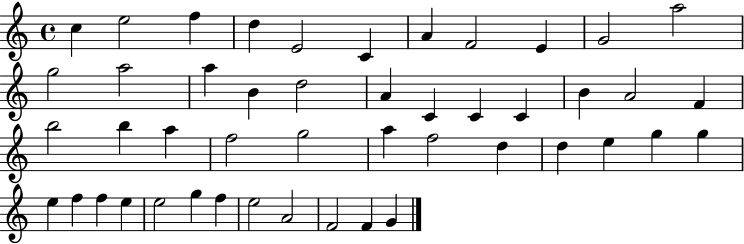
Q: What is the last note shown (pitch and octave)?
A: G4